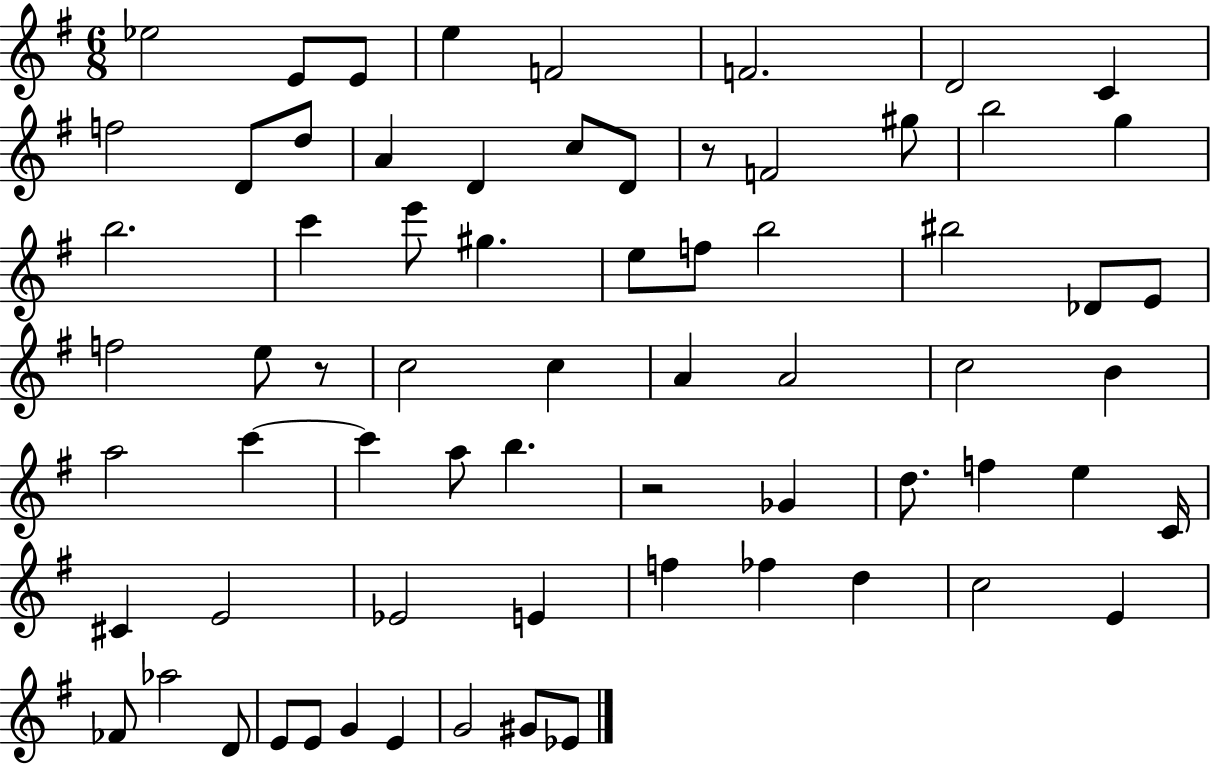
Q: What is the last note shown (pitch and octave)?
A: Eb4